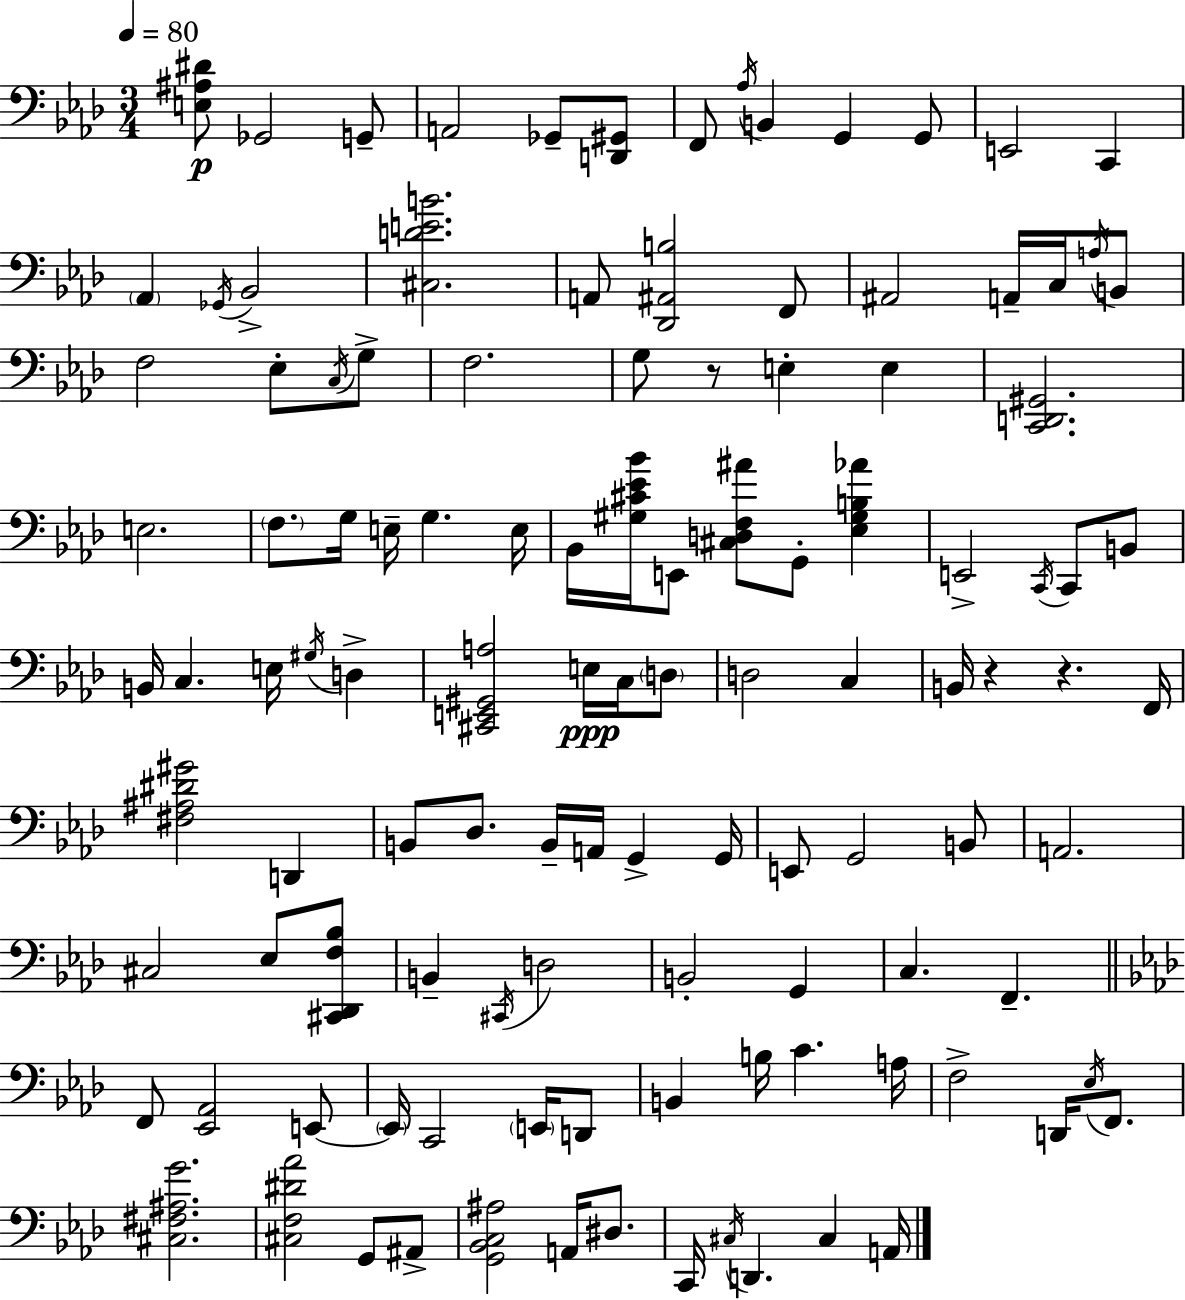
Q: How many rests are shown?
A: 3